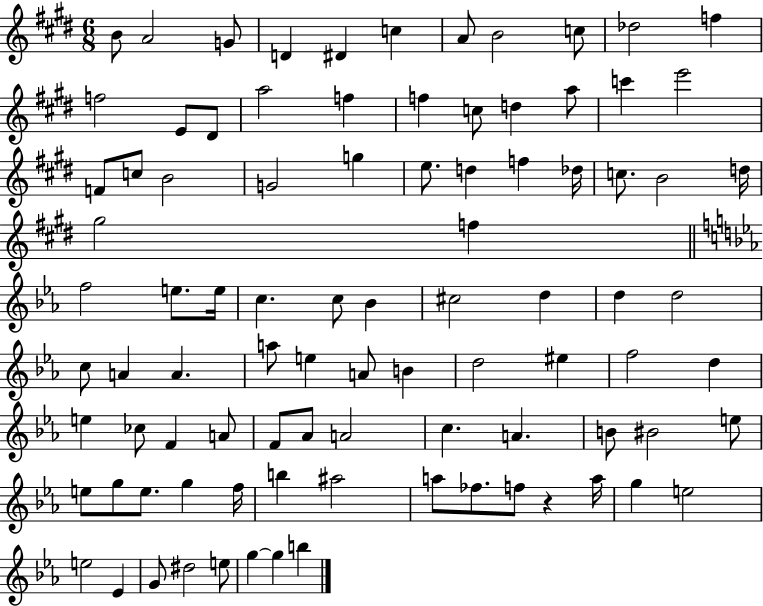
{
  \clef treble
  \numericTimeSignature
  \time 6/8
  \key e \major
  b'8 a'2 g'8 | d'4 dis'4 c''4 | a'8 b'2 c''8 | des''2 f''4 | \break f''2 e'8 dis'8 | a''2 f''4 | f''4 c''8 d''4 a''8 | c'''4 e'''2 | \break f'8 c''8 b'2 | g'2 g''4 | e''8. d''4 f''4 des''16 | c''8. b'2 d''16 | \break gis''2 f''4 | \bar "||" \break \key ees \major f''2 e''8. e''16 | c''4. c''8 bes'4 | cis''2 d''4 | d''4 d''2 | \break c''8 a'4 a'4. | a''8 e''4 a'8 b'4 | d''2 eis''4 | f''2 d''4 | \break e''4 ces''8 f'4 a'8 | f'8 aes'8 a'2 | c''4. a'4. | b'8 bis'2 e''8 | \break e''8 g''8 e''8. g''4 f''16 | b''4 ais''2 | a''8 fes''8. f''8 r4 a''16 | g''4 e''2 | \break e''2 ees'4 | g'8 dis''2 e''8 | g''4~ g''4 b''4 | \bar "|."
}